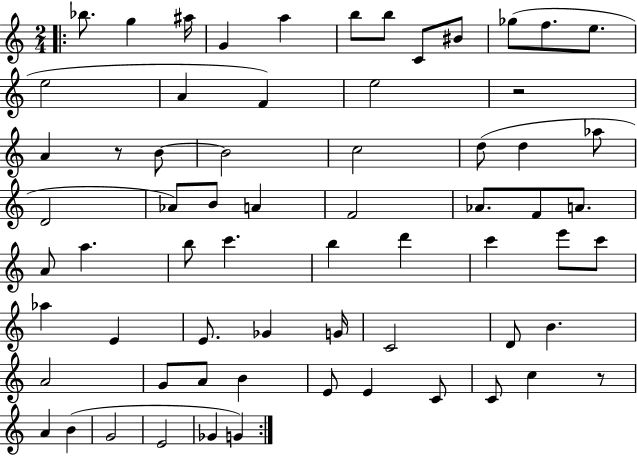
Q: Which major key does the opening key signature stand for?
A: C major